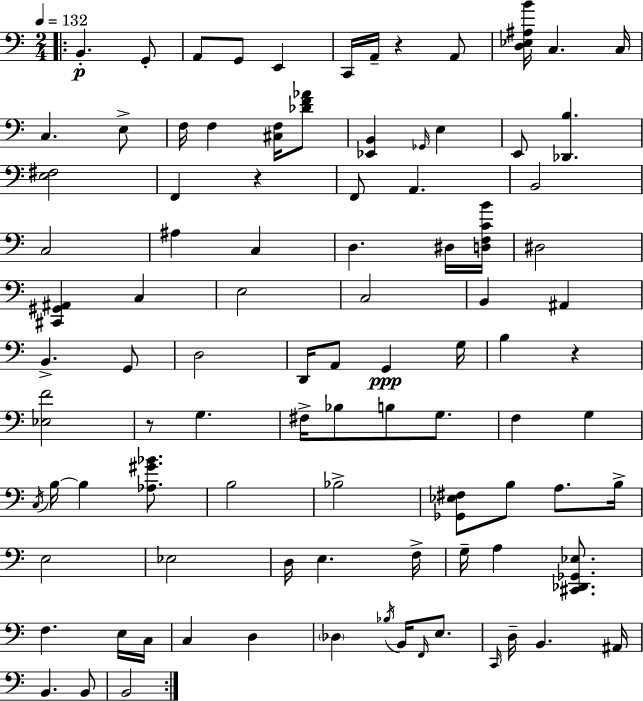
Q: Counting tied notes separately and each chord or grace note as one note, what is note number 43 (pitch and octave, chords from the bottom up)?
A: D3